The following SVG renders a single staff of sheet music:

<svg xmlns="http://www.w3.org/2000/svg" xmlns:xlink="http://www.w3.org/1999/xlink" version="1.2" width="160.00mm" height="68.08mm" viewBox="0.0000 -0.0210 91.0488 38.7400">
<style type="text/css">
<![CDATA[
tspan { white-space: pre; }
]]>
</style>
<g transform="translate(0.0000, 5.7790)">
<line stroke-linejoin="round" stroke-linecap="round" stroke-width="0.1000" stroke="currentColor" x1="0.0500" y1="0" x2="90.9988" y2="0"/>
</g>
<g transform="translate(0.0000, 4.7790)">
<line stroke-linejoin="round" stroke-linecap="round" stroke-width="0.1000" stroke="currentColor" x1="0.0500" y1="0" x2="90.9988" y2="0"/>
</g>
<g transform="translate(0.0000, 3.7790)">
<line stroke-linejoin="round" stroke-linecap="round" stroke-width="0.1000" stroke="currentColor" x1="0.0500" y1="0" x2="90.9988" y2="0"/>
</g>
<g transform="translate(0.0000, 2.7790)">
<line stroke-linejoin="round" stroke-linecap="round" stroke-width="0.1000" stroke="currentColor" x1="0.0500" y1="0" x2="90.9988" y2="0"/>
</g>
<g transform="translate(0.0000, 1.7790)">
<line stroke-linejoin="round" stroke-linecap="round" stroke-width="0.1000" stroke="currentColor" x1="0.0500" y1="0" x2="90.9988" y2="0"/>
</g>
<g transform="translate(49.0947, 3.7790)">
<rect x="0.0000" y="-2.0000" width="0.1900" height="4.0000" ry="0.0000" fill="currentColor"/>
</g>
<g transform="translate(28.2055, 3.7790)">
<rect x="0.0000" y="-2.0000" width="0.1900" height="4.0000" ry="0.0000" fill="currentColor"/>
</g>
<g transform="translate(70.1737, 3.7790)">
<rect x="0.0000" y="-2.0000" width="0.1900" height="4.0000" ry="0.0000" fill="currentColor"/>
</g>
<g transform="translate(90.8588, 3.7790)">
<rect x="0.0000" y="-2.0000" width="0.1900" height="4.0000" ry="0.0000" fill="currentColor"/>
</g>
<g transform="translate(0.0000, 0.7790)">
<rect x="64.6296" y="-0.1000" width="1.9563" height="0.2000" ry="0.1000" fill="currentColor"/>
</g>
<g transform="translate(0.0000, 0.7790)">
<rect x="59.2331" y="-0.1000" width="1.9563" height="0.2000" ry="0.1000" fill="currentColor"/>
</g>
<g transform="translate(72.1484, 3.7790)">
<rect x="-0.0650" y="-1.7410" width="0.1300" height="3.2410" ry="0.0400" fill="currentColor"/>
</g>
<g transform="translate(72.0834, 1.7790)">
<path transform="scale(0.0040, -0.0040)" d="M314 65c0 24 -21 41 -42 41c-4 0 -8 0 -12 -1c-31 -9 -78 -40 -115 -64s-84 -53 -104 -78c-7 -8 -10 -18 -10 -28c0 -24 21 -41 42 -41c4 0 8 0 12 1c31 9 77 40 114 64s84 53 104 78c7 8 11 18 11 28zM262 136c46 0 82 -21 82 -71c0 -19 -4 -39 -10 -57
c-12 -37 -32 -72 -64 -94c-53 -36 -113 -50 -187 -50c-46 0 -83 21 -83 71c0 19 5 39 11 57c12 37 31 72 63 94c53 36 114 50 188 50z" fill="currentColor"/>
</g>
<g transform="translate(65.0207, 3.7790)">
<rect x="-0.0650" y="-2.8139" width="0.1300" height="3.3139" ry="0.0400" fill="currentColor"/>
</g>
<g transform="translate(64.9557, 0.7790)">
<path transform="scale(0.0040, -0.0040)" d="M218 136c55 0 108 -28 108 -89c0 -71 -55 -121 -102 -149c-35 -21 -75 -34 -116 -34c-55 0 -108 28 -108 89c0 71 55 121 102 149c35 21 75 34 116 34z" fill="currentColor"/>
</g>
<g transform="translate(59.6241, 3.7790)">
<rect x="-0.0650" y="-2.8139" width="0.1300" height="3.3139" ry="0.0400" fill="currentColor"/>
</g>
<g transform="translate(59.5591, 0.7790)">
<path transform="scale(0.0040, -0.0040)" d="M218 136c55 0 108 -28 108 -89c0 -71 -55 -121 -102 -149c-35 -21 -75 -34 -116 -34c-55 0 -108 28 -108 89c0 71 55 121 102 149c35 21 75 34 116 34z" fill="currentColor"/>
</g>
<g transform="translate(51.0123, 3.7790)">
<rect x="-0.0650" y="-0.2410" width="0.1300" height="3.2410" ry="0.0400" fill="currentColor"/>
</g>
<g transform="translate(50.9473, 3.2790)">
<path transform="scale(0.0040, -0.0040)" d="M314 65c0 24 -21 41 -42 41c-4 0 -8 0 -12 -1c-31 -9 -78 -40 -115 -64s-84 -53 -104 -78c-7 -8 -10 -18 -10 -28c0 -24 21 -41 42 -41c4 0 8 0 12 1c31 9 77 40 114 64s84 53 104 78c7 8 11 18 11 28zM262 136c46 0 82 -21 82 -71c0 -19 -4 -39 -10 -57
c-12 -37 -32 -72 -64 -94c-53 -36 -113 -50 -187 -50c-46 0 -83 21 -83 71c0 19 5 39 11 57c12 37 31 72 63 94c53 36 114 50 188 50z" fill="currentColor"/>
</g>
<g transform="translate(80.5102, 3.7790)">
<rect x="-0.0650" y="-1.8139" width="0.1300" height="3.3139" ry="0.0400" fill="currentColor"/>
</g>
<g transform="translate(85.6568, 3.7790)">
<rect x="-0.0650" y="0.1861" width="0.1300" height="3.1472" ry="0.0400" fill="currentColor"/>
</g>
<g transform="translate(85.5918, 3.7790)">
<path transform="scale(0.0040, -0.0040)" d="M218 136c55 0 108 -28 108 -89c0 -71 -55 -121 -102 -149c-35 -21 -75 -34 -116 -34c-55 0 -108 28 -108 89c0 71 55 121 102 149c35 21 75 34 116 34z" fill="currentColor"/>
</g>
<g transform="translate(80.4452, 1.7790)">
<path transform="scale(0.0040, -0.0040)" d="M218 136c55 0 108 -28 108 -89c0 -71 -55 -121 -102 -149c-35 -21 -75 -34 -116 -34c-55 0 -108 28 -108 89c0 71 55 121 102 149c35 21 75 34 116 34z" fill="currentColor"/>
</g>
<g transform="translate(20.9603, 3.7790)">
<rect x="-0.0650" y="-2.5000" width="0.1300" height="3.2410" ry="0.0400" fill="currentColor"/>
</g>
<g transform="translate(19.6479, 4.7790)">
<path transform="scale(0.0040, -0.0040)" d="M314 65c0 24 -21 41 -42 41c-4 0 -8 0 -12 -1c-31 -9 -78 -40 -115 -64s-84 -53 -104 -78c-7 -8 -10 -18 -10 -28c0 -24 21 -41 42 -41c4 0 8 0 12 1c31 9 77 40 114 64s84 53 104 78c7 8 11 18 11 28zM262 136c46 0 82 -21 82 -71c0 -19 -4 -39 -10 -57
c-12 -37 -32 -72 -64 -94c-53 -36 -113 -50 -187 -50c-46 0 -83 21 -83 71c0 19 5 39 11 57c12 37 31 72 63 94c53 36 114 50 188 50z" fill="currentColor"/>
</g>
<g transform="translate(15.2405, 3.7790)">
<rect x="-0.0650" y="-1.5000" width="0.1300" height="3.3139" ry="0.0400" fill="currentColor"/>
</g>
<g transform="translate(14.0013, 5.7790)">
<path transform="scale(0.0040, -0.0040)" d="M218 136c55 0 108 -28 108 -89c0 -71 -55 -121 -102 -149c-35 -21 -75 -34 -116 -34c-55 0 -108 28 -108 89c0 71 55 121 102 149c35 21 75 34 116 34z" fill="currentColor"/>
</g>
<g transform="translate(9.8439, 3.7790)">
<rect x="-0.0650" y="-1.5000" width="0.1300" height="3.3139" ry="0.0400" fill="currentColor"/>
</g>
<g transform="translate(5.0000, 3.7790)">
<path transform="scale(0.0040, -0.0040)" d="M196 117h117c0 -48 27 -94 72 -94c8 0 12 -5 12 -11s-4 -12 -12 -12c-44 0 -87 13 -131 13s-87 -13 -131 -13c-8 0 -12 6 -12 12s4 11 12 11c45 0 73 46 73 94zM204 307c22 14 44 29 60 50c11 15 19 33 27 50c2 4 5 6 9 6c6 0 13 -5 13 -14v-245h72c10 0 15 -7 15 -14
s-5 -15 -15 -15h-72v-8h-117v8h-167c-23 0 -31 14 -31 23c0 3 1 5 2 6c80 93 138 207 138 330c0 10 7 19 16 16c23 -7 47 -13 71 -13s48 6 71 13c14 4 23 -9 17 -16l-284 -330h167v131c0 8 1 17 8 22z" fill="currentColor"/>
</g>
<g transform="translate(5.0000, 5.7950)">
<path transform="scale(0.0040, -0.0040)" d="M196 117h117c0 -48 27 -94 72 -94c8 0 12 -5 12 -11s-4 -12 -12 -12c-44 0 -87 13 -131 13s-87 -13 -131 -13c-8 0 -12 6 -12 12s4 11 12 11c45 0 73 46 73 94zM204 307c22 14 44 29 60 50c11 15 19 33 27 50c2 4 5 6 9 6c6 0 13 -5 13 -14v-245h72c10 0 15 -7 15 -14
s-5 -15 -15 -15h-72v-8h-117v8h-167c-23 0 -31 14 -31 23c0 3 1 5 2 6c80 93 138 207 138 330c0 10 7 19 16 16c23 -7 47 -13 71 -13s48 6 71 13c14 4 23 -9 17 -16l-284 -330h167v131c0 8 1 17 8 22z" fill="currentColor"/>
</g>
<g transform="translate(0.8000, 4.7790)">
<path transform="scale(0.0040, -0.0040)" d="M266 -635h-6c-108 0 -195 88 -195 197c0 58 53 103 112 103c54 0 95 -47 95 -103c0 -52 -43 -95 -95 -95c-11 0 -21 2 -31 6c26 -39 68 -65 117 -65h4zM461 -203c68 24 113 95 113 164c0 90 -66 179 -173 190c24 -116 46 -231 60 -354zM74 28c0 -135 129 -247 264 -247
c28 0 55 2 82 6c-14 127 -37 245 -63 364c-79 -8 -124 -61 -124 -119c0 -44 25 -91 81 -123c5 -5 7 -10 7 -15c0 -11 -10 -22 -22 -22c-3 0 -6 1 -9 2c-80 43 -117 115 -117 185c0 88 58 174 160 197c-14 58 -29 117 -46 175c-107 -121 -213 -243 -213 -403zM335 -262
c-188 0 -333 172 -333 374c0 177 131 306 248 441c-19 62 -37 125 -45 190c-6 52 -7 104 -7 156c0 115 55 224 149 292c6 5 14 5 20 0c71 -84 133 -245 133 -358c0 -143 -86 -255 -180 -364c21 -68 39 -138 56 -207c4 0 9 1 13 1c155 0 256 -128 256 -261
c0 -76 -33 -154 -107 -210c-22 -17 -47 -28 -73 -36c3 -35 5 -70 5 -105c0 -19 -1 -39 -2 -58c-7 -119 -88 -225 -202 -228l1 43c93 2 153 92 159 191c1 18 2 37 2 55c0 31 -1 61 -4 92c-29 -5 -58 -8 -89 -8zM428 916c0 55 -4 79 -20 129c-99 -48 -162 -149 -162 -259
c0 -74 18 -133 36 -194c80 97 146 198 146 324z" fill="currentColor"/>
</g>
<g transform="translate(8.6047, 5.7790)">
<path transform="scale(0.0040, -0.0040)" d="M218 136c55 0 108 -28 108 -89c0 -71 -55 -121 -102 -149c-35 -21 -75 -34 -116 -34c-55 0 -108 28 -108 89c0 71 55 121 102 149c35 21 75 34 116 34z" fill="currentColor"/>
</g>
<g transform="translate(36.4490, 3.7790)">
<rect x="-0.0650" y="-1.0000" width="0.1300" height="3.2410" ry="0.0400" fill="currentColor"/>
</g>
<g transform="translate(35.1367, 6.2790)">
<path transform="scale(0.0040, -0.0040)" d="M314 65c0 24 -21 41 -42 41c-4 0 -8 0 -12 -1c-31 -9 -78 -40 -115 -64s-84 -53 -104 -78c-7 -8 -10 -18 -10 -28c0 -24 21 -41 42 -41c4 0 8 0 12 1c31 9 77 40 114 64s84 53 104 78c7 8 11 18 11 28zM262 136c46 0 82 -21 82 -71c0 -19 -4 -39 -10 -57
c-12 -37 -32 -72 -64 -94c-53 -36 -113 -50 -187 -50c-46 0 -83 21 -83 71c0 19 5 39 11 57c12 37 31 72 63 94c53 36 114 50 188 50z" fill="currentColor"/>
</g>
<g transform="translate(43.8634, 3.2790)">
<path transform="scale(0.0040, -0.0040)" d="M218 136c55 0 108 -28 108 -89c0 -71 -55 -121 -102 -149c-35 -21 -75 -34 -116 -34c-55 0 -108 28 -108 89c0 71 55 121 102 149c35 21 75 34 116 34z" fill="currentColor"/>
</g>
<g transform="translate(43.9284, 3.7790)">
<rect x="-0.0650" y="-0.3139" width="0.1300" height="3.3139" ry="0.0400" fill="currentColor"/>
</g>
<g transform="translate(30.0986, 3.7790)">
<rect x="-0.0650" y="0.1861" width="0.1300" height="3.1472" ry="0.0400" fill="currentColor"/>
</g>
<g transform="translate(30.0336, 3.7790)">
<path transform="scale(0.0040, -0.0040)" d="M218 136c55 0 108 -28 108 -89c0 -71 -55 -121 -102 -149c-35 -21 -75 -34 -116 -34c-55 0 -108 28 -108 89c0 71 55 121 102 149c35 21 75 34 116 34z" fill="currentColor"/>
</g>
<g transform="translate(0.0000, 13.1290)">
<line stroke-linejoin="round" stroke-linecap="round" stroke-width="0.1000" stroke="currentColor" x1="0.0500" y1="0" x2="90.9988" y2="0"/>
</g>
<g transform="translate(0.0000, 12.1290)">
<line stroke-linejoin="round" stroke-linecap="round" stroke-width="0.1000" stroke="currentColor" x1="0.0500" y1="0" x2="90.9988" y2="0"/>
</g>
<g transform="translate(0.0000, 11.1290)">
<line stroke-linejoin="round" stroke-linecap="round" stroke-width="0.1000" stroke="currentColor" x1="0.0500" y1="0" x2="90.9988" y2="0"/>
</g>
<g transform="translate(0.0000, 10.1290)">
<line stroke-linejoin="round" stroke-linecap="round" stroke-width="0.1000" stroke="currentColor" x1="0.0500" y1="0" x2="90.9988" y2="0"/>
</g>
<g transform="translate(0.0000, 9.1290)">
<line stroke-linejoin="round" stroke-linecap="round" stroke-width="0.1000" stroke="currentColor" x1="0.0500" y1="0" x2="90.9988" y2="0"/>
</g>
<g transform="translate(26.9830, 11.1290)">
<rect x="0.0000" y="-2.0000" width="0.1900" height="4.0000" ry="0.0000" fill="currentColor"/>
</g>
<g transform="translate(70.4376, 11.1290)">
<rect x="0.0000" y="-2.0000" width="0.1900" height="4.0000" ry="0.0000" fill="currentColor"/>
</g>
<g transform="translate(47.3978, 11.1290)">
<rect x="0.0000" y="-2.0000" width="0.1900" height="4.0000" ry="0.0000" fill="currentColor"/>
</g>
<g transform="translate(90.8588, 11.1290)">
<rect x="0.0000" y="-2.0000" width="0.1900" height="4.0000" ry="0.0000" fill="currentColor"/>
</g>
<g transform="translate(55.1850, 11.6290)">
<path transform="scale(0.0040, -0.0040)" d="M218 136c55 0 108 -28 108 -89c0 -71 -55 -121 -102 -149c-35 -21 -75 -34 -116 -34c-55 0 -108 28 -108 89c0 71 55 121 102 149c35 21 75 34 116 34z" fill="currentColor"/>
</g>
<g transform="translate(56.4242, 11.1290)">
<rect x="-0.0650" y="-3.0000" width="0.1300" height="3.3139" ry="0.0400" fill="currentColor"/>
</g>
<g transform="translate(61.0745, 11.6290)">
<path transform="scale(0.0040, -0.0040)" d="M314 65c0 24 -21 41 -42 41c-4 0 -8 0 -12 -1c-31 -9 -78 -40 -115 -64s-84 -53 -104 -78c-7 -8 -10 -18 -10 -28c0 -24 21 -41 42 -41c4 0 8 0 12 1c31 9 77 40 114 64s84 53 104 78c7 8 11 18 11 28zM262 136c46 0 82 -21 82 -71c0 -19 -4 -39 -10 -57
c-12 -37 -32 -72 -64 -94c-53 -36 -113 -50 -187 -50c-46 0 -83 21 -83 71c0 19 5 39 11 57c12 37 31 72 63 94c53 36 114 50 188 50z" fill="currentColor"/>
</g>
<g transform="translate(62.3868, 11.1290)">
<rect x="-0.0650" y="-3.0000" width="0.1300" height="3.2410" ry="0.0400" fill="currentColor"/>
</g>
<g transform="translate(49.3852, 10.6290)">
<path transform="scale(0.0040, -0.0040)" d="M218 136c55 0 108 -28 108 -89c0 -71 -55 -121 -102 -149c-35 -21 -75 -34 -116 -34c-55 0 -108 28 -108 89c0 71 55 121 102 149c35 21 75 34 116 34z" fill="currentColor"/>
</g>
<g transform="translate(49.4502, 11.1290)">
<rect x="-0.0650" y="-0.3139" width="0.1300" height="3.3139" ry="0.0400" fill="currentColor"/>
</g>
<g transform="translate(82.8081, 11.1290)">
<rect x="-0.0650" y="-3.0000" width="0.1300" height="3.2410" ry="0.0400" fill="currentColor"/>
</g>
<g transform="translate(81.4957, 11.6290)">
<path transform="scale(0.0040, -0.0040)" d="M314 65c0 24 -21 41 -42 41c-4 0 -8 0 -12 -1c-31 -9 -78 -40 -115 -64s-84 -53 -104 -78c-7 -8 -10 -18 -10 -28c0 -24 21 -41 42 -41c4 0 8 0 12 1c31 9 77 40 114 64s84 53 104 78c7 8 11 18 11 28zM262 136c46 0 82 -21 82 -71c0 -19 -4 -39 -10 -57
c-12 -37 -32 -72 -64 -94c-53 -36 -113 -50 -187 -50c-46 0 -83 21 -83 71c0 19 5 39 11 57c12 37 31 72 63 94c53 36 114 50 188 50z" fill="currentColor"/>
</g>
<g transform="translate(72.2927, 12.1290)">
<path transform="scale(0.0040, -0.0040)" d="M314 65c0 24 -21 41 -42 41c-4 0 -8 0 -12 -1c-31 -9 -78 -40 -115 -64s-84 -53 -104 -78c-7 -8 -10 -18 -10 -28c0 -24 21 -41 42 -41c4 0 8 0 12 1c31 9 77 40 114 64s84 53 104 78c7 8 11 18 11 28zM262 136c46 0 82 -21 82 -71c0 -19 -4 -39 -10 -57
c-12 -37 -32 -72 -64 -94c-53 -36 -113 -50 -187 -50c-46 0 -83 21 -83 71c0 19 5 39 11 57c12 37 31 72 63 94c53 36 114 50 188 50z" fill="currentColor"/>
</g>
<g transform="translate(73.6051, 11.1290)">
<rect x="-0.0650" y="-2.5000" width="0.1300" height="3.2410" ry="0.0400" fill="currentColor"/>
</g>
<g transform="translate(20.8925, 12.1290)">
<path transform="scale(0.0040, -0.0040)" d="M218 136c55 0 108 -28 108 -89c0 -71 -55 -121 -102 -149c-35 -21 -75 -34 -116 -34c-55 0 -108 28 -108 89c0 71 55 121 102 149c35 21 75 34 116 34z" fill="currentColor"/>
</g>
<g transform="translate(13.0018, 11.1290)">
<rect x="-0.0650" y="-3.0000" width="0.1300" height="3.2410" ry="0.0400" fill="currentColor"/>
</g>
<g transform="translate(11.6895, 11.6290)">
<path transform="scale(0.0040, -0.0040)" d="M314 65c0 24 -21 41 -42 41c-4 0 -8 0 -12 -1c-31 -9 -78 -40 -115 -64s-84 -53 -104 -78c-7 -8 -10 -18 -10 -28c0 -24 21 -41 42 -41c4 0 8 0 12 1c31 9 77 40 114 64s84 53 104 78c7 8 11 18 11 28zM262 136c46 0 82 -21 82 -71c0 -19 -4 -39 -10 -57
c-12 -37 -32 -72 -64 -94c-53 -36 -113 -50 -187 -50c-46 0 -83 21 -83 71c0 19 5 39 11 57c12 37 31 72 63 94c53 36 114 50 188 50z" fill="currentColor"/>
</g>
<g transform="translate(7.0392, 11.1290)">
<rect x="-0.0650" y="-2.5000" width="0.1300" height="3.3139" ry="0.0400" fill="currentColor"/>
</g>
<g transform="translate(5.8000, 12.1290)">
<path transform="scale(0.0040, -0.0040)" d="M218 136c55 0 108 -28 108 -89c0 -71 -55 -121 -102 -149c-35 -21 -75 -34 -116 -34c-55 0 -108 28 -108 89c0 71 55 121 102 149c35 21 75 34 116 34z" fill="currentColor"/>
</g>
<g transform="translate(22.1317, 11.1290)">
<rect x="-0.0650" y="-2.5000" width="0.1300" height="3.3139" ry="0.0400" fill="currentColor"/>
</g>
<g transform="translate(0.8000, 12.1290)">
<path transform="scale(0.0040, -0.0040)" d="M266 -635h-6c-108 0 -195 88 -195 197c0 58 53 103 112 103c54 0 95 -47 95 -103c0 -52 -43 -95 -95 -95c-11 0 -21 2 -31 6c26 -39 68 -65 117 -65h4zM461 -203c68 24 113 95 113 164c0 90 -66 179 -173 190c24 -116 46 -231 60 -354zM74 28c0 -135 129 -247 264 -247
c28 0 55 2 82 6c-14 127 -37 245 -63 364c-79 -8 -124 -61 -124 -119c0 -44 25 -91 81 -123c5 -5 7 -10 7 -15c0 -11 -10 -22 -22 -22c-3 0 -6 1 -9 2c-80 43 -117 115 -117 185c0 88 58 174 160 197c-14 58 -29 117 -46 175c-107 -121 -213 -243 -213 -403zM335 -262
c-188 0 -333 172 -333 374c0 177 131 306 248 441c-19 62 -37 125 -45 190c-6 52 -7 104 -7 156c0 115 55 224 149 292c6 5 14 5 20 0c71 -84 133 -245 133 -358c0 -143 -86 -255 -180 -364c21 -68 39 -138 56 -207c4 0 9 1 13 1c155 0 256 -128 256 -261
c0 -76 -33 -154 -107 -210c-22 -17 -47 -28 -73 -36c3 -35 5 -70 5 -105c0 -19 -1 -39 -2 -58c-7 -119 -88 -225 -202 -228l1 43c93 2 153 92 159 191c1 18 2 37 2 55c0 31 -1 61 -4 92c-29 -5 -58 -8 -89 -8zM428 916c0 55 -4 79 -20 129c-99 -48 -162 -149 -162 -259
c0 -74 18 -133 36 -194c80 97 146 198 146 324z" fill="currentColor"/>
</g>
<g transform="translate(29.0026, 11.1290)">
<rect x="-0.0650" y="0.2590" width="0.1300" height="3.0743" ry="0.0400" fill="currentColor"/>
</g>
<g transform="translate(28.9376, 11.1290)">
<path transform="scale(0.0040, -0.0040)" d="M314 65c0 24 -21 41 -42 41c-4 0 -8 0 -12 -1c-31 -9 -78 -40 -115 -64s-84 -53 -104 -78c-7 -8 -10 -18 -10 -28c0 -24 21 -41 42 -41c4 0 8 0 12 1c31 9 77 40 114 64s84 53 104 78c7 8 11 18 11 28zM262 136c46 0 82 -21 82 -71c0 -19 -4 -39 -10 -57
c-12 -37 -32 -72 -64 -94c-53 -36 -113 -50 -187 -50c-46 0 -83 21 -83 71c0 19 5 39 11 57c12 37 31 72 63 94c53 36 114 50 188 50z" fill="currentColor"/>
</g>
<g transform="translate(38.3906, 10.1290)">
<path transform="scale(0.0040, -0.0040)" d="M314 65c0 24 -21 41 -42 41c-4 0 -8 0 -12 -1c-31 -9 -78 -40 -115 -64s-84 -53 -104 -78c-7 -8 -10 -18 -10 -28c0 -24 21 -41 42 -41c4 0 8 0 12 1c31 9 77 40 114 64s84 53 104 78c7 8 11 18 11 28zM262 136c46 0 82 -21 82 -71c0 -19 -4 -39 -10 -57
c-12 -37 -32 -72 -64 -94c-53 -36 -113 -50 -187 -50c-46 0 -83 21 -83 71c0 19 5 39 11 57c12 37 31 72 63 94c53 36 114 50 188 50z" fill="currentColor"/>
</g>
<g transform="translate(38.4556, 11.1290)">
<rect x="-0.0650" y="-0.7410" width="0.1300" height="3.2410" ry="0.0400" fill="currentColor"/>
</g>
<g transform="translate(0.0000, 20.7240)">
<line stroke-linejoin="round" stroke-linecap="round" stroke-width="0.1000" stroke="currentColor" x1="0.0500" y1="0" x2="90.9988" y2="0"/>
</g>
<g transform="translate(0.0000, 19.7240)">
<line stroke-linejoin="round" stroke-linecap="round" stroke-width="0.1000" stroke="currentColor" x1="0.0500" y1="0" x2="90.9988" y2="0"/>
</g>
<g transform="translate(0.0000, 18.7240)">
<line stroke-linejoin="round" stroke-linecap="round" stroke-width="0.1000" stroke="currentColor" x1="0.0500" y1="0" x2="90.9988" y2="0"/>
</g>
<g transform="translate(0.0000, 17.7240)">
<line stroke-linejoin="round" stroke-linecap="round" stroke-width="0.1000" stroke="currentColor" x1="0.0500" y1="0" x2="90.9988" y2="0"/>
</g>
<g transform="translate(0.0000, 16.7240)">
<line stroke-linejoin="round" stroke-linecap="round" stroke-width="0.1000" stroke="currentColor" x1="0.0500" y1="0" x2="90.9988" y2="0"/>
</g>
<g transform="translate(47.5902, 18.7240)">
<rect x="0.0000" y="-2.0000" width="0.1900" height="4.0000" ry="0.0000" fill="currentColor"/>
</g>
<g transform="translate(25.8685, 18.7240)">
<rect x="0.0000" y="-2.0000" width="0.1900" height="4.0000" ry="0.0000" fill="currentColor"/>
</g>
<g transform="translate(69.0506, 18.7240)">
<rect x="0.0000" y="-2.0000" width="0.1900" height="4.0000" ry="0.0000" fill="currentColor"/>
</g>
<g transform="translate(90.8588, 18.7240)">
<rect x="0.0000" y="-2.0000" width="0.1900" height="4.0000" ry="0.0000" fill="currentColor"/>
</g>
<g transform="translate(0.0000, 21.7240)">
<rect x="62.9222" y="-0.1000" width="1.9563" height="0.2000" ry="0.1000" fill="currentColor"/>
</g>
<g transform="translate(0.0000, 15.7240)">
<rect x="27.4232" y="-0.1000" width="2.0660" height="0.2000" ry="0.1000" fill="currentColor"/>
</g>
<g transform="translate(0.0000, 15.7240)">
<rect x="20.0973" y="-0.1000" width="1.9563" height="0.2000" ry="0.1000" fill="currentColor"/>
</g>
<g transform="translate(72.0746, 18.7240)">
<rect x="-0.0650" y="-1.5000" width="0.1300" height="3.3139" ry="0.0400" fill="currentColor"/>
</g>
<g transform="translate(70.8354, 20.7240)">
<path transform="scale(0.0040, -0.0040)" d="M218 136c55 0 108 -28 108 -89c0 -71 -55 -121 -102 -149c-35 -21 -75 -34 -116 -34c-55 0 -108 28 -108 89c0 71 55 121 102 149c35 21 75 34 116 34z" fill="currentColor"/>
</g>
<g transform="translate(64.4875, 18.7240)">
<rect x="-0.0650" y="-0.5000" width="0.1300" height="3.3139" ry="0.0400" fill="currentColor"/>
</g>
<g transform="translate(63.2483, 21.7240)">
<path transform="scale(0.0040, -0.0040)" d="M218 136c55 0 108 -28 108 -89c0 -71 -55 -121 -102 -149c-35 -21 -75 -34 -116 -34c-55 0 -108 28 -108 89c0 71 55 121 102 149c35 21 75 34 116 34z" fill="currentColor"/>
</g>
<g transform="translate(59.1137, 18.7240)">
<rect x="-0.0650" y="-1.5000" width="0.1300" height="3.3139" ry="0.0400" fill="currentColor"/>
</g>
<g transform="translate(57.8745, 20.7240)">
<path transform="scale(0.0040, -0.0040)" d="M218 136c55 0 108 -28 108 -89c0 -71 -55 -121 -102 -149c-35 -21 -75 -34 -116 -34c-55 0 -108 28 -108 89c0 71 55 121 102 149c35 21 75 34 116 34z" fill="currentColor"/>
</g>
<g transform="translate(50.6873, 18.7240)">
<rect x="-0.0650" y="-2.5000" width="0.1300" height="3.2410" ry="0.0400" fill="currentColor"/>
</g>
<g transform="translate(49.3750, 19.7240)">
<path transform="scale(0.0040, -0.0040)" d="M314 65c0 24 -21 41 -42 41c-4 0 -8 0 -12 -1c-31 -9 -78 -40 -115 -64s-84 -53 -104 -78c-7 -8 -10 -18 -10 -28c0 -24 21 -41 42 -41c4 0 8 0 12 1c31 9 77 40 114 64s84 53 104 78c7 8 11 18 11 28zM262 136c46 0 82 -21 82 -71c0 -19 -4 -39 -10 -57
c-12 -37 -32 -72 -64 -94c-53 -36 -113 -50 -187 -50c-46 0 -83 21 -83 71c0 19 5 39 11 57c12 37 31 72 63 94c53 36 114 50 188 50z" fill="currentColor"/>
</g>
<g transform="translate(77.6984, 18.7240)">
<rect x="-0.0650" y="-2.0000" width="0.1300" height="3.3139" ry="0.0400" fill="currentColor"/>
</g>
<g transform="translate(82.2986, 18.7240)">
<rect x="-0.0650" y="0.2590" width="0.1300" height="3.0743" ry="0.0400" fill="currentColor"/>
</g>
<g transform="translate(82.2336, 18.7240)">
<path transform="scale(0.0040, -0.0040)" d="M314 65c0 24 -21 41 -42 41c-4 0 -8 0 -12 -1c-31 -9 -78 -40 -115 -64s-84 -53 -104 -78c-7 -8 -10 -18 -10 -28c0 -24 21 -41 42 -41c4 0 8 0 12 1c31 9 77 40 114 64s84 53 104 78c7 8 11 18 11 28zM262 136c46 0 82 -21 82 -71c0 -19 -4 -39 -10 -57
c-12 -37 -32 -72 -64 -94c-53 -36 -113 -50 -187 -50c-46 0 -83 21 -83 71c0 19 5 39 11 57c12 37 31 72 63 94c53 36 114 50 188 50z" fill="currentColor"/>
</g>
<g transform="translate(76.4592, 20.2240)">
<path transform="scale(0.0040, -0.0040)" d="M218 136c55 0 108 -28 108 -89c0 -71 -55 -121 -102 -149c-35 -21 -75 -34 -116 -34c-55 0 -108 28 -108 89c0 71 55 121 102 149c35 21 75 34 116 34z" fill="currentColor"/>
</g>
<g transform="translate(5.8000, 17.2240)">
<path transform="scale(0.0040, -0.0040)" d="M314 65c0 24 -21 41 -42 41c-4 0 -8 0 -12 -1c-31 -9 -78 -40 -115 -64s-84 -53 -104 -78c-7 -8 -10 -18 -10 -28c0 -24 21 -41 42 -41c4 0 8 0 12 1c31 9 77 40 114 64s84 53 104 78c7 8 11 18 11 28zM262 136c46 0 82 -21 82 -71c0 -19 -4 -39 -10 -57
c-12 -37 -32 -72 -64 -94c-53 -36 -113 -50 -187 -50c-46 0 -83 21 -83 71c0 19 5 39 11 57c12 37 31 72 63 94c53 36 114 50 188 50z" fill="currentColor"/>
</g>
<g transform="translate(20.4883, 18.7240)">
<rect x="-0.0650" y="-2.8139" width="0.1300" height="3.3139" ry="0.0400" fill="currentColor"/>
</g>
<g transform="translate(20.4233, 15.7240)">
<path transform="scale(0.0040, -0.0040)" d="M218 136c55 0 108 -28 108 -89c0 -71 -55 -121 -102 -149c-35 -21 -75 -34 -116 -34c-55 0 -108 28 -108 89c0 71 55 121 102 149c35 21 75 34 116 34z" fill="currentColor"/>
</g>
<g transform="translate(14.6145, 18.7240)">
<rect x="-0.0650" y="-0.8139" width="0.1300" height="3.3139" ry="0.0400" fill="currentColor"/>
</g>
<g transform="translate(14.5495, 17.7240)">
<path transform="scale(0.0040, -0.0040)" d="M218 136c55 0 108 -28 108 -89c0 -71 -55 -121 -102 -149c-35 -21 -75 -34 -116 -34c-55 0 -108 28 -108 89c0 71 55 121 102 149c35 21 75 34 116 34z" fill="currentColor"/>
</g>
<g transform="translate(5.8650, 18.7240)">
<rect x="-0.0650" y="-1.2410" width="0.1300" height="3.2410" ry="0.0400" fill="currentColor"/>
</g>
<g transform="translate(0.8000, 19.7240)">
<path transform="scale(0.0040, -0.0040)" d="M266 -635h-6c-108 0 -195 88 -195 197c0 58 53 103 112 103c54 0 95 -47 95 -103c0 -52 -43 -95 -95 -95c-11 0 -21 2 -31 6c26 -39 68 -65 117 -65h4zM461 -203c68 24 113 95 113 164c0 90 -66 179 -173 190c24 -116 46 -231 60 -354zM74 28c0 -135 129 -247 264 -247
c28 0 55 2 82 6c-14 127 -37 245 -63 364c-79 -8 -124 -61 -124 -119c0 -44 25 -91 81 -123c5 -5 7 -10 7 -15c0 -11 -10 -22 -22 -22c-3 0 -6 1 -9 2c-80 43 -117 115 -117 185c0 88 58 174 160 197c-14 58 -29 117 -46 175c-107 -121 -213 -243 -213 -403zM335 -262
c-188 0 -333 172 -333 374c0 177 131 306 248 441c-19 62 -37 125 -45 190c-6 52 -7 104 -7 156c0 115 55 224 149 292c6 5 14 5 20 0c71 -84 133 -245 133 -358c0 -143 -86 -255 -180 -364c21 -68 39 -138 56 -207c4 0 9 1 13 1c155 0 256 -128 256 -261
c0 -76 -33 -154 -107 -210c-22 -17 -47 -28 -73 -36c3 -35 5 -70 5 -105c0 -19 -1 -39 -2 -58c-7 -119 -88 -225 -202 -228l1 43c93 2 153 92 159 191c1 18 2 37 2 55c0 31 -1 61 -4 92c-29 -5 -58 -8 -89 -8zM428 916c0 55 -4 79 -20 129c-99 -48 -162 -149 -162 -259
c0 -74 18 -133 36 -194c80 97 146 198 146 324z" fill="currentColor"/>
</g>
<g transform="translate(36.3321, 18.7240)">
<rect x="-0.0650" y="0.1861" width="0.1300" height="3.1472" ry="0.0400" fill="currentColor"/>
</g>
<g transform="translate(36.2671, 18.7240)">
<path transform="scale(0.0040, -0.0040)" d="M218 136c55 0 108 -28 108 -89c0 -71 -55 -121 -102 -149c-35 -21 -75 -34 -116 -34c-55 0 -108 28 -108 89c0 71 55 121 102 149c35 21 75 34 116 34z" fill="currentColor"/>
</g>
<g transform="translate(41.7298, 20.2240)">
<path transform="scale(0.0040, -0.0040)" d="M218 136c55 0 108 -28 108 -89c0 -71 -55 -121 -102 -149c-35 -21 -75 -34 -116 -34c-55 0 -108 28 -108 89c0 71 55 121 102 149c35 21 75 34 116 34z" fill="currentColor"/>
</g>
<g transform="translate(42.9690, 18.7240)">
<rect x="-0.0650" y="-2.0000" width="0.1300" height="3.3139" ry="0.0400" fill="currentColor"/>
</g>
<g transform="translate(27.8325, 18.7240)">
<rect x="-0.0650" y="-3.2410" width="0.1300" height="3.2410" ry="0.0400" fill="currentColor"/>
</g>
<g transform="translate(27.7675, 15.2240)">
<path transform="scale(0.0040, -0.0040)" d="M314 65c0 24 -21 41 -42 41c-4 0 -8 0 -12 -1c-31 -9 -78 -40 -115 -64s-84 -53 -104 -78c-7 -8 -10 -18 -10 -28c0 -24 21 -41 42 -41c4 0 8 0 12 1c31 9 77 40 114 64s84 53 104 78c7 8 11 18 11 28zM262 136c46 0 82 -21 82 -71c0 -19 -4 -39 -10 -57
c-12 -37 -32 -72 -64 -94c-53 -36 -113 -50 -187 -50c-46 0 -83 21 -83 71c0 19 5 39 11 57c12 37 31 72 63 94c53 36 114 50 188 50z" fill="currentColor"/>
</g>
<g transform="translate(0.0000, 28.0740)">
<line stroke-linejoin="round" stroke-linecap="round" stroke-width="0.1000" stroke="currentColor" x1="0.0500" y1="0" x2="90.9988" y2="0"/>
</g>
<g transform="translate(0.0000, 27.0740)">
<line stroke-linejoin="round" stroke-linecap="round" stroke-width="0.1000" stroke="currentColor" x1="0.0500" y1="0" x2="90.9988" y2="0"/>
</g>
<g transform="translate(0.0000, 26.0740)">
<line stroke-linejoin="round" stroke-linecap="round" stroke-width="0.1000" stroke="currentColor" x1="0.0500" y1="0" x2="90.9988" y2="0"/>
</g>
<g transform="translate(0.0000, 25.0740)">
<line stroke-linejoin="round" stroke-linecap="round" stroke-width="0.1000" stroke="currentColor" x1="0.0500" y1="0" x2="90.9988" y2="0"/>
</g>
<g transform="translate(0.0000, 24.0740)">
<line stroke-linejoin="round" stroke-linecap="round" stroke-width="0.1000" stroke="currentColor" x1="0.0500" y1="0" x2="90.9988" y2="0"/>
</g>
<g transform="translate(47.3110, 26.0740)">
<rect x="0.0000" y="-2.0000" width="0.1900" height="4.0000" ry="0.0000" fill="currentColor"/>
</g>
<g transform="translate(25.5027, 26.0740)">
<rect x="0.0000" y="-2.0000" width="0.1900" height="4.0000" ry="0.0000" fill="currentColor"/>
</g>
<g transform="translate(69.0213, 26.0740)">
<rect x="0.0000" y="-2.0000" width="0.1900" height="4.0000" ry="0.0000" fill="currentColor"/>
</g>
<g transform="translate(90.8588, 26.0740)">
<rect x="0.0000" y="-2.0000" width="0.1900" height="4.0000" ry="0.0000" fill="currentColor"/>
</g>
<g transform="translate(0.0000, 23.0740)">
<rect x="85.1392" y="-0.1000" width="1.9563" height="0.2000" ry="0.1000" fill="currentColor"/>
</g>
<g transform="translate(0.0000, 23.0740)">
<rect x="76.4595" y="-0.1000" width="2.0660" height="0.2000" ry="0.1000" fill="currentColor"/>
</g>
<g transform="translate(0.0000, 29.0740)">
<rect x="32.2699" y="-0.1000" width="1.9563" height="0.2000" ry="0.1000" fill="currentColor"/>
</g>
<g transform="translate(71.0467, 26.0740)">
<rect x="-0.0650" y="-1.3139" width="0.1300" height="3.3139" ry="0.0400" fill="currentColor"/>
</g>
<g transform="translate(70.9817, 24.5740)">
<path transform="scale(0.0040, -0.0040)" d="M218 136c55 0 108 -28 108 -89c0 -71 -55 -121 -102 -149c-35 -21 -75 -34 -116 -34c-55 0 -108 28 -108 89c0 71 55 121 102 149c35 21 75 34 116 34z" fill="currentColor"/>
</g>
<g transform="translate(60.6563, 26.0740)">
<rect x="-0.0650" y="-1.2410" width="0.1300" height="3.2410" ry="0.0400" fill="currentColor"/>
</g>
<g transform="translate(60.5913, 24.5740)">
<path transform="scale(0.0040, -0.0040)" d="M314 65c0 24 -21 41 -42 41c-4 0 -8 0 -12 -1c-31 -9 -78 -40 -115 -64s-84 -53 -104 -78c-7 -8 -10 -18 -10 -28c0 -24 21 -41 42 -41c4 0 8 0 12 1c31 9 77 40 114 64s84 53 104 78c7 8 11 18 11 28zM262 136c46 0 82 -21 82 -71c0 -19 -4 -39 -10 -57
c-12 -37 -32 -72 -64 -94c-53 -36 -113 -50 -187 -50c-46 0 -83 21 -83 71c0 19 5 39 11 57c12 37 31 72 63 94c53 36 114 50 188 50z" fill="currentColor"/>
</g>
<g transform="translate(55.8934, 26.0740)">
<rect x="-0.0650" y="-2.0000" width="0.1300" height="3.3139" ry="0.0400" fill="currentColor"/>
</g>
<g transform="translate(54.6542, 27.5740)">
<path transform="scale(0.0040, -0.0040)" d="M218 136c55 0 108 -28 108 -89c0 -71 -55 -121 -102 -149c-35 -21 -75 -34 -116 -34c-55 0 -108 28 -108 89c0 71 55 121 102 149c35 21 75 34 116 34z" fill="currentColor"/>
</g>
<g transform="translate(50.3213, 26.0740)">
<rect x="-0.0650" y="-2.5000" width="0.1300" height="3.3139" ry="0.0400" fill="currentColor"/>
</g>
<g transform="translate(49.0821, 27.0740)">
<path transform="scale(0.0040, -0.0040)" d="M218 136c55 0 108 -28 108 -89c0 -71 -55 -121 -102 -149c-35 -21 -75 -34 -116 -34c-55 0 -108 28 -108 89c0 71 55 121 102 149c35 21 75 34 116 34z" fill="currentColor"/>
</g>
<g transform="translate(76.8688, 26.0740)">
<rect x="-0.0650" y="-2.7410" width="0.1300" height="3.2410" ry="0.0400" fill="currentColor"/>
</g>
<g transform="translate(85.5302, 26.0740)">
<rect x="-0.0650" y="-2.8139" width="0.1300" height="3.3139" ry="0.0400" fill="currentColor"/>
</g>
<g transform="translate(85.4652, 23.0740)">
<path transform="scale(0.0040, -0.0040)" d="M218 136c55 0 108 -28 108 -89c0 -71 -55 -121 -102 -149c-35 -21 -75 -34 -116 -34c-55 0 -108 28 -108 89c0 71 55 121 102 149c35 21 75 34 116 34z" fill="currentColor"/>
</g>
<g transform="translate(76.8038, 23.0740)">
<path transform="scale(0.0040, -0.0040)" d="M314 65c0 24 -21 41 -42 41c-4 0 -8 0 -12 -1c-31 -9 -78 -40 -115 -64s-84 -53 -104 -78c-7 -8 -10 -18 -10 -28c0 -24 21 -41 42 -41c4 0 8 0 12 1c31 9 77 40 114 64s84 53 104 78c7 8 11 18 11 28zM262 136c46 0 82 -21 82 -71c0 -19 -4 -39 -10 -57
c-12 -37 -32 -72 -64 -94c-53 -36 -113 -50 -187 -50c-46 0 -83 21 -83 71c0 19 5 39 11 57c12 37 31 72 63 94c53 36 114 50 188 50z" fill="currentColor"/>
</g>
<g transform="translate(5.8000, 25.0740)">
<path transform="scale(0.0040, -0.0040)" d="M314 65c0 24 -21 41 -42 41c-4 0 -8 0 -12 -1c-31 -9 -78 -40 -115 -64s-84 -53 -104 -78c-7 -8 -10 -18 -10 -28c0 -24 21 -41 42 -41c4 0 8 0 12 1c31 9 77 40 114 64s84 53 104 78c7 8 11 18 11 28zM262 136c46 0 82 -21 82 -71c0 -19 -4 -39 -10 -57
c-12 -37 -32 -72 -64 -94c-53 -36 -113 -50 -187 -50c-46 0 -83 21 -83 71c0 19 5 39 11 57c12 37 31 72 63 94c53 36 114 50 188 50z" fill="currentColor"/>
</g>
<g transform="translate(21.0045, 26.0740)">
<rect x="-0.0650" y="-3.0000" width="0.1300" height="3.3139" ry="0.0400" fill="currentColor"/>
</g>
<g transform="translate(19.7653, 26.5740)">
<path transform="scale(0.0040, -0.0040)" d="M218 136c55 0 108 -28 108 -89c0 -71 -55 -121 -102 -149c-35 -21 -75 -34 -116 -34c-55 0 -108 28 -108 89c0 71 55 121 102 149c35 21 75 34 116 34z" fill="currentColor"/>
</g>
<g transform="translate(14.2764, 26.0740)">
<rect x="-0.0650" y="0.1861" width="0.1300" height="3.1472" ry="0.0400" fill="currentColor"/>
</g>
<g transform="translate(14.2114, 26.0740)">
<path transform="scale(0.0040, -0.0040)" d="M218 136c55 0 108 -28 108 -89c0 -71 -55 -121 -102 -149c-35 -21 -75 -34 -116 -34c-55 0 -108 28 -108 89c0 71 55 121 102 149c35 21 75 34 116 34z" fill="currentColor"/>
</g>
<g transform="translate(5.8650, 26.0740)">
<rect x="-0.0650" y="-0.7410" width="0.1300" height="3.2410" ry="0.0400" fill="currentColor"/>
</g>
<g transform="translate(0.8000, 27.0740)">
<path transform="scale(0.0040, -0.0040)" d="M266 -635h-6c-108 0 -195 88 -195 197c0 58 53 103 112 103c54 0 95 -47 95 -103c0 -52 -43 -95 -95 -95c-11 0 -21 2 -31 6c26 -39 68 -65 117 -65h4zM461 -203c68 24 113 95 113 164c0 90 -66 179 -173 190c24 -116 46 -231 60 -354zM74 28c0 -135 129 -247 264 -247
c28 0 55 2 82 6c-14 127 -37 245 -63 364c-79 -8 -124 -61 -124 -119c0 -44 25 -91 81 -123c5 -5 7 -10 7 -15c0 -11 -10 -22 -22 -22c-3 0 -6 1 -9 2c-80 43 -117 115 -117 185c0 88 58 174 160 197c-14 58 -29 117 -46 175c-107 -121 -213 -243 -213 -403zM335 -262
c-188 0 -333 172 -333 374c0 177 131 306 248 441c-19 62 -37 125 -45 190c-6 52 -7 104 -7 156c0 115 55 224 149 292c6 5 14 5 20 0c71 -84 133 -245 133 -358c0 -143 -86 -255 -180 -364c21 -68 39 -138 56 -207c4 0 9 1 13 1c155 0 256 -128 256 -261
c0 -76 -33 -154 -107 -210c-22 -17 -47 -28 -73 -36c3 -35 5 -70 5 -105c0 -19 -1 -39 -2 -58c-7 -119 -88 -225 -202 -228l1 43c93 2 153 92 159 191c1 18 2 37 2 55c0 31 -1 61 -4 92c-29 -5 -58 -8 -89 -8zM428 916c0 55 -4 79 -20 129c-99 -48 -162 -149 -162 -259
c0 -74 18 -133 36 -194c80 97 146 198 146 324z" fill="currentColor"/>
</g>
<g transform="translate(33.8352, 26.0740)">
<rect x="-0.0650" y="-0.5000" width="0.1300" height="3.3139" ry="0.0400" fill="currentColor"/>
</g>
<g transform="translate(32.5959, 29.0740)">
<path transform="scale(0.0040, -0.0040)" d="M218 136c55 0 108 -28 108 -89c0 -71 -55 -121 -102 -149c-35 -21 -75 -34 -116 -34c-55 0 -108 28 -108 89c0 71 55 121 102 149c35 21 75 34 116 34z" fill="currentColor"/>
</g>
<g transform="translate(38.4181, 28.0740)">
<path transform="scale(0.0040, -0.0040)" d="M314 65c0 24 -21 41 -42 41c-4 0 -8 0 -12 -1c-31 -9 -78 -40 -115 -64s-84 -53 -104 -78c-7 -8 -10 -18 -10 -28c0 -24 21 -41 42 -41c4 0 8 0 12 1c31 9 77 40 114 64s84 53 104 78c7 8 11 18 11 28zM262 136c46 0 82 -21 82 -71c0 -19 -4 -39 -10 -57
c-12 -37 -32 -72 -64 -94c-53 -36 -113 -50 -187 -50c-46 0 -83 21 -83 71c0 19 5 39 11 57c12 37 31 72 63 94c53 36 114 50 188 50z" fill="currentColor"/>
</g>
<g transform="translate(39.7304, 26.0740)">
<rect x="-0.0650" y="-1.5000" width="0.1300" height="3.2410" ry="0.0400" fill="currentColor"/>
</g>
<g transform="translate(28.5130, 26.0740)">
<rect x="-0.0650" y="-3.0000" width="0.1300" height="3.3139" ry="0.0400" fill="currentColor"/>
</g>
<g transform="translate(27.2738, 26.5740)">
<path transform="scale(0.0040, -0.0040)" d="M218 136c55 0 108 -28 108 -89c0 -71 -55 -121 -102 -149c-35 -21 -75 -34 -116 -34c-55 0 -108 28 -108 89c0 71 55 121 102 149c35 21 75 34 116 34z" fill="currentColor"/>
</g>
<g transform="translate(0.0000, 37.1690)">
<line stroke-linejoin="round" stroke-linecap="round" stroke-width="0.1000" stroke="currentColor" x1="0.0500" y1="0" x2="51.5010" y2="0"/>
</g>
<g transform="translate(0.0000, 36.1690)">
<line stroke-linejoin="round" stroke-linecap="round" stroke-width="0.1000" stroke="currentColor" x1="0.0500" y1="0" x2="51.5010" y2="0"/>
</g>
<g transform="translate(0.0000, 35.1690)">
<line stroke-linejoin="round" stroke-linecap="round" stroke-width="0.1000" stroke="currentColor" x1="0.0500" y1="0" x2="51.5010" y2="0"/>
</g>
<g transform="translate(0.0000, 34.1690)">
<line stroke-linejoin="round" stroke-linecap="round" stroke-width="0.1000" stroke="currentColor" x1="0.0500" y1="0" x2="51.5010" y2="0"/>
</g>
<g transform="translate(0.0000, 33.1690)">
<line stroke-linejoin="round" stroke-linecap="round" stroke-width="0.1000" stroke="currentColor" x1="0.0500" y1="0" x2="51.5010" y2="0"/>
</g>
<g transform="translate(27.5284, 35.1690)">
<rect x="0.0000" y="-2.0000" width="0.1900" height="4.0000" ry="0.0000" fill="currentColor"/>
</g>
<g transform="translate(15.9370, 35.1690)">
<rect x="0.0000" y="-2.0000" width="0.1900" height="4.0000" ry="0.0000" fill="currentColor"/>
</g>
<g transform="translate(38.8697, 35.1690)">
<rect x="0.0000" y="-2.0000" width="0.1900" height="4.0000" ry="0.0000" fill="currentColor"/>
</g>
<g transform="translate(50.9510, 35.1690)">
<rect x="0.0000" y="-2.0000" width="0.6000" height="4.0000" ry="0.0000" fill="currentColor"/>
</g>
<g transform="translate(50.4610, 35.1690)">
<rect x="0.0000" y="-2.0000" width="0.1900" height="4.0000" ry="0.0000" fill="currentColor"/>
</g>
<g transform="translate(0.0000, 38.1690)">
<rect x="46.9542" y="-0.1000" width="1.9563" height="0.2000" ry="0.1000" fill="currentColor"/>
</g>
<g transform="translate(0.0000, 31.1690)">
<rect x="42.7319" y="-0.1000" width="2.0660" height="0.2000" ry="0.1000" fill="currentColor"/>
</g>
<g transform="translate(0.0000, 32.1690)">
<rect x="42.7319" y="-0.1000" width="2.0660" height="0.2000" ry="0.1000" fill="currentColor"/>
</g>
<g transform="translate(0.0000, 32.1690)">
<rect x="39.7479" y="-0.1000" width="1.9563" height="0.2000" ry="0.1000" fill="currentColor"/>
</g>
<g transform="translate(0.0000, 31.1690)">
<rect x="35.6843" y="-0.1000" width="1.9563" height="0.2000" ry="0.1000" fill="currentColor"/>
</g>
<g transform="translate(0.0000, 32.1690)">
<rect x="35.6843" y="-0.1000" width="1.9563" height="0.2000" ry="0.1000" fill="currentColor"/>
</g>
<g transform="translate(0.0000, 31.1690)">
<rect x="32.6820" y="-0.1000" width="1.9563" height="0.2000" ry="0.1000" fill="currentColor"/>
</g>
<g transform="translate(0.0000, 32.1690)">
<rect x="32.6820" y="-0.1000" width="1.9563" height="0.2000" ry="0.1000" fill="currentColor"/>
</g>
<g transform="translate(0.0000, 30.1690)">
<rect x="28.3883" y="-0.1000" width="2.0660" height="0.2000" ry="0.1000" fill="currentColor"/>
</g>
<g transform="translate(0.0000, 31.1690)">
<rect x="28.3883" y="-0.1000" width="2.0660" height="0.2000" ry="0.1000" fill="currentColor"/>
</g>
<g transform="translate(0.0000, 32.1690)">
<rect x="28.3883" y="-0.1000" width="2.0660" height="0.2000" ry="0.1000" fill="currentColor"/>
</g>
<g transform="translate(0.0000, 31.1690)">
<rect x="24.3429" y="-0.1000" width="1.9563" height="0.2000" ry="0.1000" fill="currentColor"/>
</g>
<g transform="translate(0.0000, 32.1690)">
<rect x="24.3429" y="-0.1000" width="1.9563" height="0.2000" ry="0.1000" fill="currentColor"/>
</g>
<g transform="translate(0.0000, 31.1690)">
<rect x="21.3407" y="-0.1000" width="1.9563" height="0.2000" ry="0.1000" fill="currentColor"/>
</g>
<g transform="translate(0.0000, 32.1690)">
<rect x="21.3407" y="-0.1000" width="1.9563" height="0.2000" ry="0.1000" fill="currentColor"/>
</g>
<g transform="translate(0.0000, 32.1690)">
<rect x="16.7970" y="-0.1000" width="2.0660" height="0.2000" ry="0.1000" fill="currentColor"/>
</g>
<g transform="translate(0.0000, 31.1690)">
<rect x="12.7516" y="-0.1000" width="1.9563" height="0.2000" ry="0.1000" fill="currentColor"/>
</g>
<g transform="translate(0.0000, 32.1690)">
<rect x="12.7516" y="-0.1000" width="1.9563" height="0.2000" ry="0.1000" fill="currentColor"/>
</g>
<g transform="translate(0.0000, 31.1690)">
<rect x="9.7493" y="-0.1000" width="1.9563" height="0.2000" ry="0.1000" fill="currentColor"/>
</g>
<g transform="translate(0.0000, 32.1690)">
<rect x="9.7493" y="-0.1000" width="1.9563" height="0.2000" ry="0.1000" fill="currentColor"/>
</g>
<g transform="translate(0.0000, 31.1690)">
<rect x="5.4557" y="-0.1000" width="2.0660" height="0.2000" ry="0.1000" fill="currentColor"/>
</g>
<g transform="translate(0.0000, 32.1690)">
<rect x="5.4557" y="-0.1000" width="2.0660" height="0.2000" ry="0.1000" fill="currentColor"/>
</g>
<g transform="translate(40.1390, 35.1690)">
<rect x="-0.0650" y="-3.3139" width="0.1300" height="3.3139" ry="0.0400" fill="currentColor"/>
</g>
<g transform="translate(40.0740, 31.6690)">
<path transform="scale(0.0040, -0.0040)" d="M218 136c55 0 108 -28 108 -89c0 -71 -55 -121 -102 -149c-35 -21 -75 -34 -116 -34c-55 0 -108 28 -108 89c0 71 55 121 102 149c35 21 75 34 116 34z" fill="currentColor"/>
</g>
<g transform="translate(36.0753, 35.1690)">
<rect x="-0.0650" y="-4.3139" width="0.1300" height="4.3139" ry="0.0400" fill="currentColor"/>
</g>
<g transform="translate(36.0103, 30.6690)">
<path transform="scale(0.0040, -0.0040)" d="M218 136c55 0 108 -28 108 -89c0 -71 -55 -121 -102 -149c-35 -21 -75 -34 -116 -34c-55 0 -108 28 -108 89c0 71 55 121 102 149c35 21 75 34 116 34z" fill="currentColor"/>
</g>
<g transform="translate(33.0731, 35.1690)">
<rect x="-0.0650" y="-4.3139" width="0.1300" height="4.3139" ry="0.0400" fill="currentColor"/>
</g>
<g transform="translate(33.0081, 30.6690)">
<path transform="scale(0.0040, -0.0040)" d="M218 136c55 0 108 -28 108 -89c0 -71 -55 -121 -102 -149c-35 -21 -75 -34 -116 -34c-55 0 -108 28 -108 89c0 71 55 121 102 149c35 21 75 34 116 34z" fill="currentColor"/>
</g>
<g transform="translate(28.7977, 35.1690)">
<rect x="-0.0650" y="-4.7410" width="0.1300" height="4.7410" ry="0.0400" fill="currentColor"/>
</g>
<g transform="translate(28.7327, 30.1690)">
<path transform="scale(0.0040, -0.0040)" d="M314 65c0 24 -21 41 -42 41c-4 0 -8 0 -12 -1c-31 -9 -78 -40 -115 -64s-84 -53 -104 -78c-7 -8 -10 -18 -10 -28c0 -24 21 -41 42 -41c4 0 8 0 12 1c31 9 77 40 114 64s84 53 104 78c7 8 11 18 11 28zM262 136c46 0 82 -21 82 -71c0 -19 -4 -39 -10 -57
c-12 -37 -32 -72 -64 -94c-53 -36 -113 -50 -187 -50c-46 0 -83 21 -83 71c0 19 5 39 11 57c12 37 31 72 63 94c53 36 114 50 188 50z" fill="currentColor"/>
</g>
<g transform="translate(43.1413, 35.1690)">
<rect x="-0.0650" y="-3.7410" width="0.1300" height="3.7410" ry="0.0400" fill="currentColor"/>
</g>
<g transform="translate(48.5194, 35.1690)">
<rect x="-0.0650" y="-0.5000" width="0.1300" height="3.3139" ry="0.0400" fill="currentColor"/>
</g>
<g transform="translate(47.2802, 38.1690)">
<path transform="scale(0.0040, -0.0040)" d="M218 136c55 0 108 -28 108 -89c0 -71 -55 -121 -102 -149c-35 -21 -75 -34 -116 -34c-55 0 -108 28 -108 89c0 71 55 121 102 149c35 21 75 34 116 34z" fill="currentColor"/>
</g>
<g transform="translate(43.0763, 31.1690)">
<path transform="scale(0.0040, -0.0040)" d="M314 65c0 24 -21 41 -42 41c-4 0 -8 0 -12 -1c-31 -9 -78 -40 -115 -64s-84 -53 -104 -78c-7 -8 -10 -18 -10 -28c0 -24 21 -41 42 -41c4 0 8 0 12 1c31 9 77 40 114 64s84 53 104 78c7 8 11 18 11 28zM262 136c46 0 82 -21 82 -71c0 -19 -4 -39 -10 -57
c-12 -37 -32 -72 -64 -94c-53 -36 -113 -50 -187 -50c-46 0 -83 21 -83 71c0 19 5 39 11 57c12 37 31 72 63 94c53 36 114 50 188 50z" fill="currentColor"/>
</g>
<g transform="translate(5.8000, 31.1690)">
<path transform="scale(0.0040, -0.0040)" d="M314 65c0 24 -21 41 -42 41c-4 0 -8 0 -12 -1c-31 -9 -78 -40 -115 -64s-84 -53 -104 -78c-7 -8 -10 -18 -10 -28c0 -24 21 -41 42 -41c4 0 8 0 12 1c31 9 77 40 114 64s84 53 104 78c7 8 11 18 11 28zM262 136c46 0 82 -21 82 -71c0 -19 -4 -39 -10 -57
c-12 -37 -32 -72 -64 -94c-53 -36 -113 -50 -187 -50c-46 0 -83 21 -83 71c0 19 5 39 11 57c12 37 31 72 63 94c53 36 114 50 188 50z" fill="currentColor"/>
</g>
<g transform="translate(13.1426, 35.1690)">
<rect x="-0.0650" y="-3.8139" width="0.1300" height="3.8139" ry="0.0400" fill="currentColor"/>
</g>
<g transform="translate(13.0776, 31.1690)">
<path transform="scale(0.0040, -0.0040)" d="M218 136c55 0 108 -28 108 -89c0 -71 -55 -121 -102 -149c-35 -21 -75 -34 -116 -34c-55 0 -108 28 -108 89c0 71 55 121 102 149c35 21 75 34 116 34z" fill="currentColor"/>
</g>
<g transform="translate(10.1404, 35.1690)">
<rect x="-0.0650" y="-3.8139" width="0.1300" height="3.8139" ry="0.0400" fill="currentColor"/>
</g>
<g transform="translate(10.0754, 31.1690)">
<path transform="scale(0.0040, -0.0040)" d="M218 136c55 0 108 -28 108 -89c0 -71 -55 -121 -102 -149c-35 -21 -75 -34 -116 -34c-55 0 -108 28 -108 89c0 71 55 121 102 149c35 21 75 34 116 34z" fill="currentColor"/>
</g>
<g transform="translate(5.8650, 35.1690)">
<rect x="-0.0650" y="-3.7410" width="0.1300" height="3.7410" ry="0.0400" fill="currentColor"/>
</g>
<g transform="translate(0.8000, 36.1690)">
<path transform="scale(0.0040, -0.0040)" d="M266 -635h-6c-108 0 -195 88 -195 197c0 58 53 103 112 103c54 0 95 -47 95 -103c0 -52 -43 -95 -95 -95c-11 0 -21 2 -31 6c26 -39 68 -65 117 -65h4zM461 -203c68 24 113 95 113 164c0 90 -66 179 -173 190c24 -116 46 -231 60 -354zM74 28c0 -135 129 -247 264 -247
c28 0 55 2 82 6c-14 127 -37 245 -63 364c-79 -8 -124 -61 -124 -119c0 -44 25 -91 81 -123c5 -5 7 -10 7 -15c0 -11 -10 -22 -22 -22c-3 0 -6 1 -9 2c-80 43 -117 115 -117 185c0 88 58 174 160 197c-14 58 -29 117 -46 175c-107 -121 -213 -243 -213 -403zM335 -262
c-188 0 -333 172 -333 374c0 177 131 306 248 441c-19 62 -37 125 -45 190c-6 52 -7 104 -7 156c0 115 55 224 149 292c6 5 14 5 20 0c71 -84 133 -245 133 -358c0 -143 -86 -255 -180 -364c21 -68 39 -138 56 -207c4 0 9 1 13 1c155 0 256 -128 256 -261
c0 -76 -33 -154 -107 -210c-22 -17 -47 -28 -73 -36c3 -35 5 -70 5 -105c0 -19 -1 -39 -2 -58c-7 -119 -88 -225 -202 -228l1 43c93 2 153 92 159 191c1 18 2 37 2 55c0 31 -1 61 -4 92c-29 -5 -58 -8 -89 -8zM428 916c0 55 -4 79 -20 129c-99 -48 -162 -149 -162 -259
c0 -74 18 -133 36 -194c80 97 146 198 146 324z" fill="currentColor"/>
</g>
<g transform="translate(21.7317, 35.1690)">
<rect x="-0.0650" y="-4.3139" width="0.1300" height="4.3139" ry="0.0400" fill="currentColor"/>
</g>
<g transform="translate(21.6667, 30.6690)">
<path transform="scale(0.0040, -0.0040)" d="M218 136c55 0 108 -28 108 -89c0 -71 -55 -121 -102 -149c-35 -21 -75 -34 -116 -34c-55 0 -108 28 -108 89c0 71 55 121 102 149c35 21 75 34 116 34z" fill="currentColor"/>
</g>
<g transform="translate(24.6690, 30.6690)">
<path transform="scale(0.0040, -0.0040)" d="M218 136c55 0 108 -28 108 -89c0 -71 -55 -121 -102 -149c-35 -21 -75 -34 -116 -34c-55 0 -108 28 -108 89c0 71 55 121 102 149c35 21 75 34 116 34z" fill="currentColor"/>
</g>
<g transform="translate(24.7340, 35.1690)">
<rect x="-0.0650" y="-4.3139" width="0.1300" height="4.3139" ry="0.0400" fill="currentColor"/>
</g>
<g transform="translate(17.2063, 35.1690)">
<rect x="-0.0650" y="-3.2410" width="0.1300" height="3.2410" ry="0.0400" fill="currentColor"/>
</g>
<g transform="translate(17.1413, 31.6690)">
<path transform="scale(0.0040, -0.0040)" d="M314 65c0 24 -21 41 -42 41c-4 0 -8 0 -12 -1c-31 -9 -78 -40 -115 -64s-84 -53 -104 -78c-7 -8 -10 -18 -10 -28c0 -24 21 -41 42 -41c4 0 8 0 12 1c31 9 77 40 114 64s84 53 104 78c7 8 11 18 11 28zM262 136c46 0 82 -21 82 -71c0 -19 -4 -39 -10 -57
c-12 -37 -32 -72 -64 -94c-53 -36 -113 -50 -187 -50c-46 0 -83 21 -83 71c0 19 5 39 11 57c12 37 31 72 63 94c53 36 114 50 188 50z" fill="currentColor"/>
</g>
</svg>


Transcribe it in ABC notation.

X:1
T:
M:4/4
L:1/8
K:C
E2 E2 G4 | B2 D4 c2 | c4 a2 a2 | f4 f2 B2 |
G2 A4 G2 | B4 d4 | c2 A2 A4 | G4 A4 |
e4 d2 a2 | b4 B2 F2 | G4 E2 C2 | E2 F2 B4 |
d4 B2 A2 | A2 C2 E4 | G2 F2 e4 | e2 a4 a2 |
c'4 c'2 c'2 | b4 d'2 d'2 | e'4 d'2 d'2 | b2 c'4 C2 |]